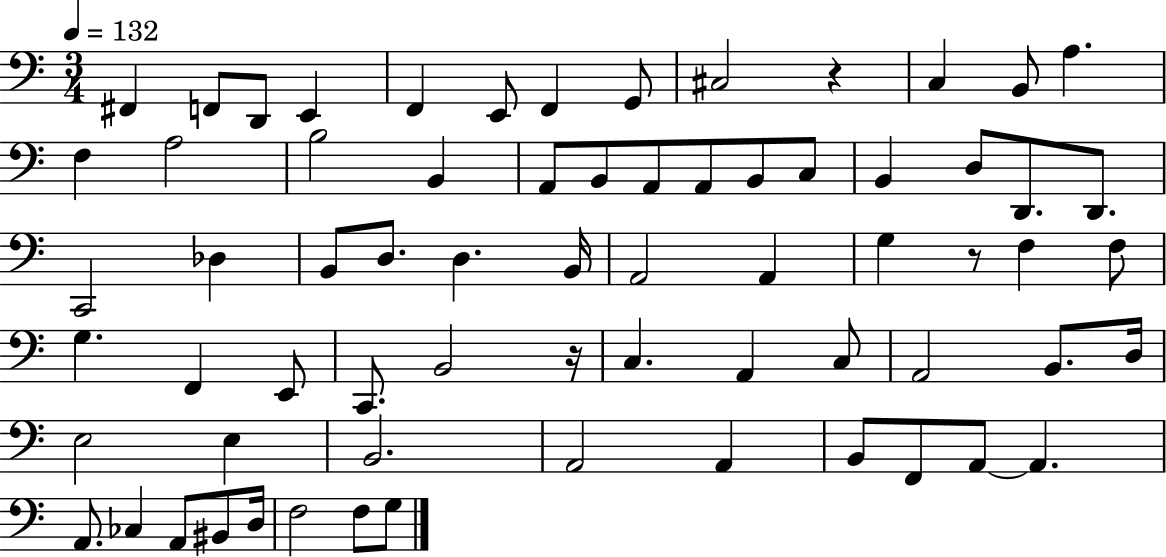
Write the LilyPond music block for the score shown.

{
  \clef bass
  \numericTimeSignature
  \time 3/4
  \key c \major
  \tempo 4 = 132
  fis,4 f,8 d,8 e,4 | f,4 e,8 f,4 g,8 | cis2 r4 | c4 b,8 a4. | \break f4 a2 | b2 b,4 | a,8 b,8 a,8 a,8 b,8 c8 | b,4 d8 d,8. d,8. | \break c,2 des4 | b,8 d8. d4. b,16 | a,2 a,4 | g4 r8 f4 f8 | \break g4. f,4 e,8 | c,8. b,2 r16 | c4. a,4 c8 | a,2 b,8. d16 | \break e2 e4 | b,2. | a,2 a,4 | b,8 f,8 a,8~ a,4. | \break a,8. ces4 a,8 bis,8 d16 | f2 f8 g8 | \bar "|."
}